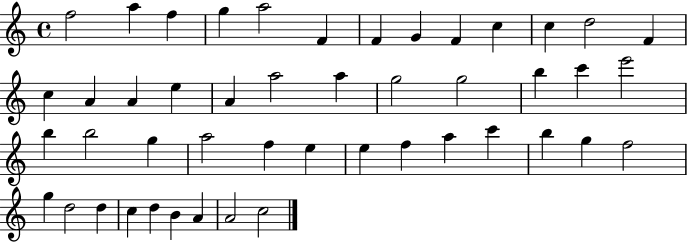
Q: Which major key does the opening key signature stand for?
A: C major